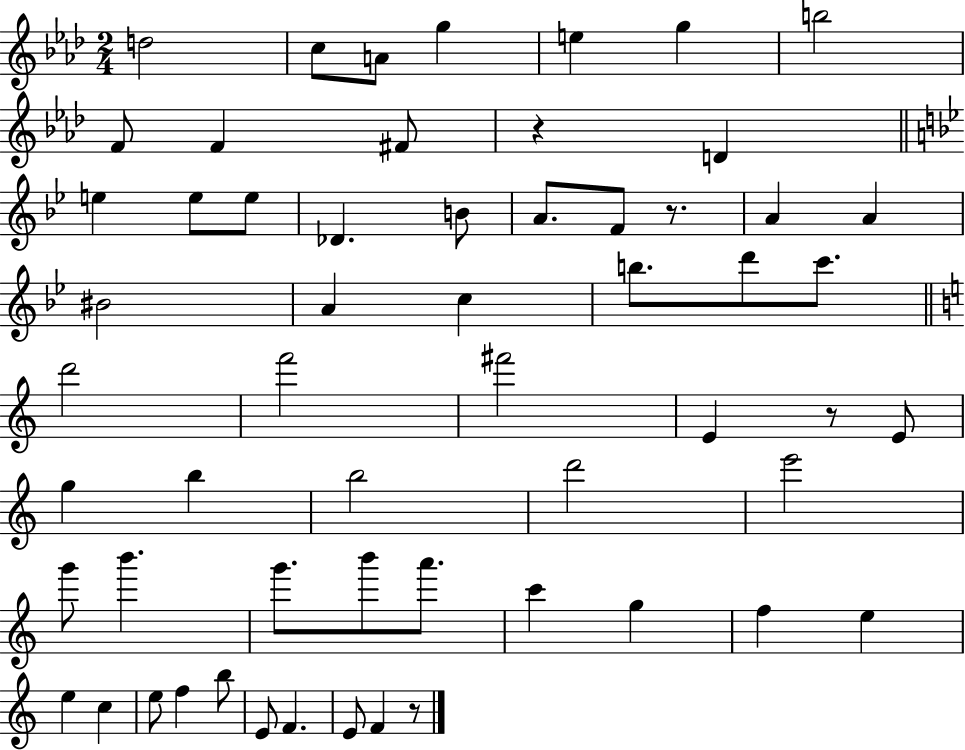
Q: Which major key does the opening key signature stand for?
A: Ab major